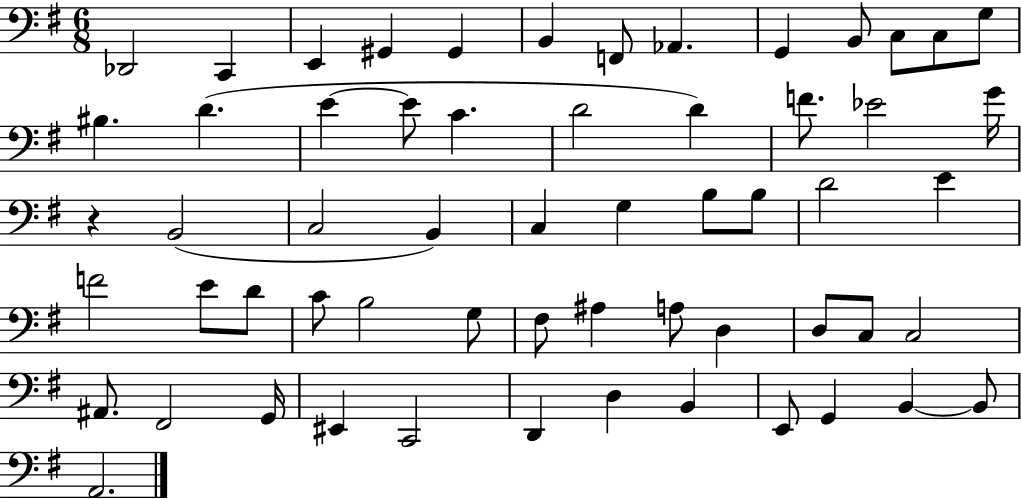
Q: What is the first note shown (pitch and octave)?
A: Db2